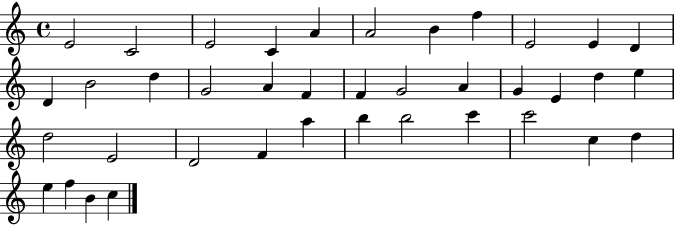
X:1
T:
M:C
L:1/8
K:C
E4 C4 | E4 C2 A2 | A4 B2 f2 | E4 E2 D2 |
D2 B4 d2 | G4 A2 F2 | F2 G4 A2 | G2 E2 d2 e2 |
d4 E4 | D4 F2 a2 | b2 b4 c'2 | c'4 c2 d2 |
e2 f2 B2 c2 |]